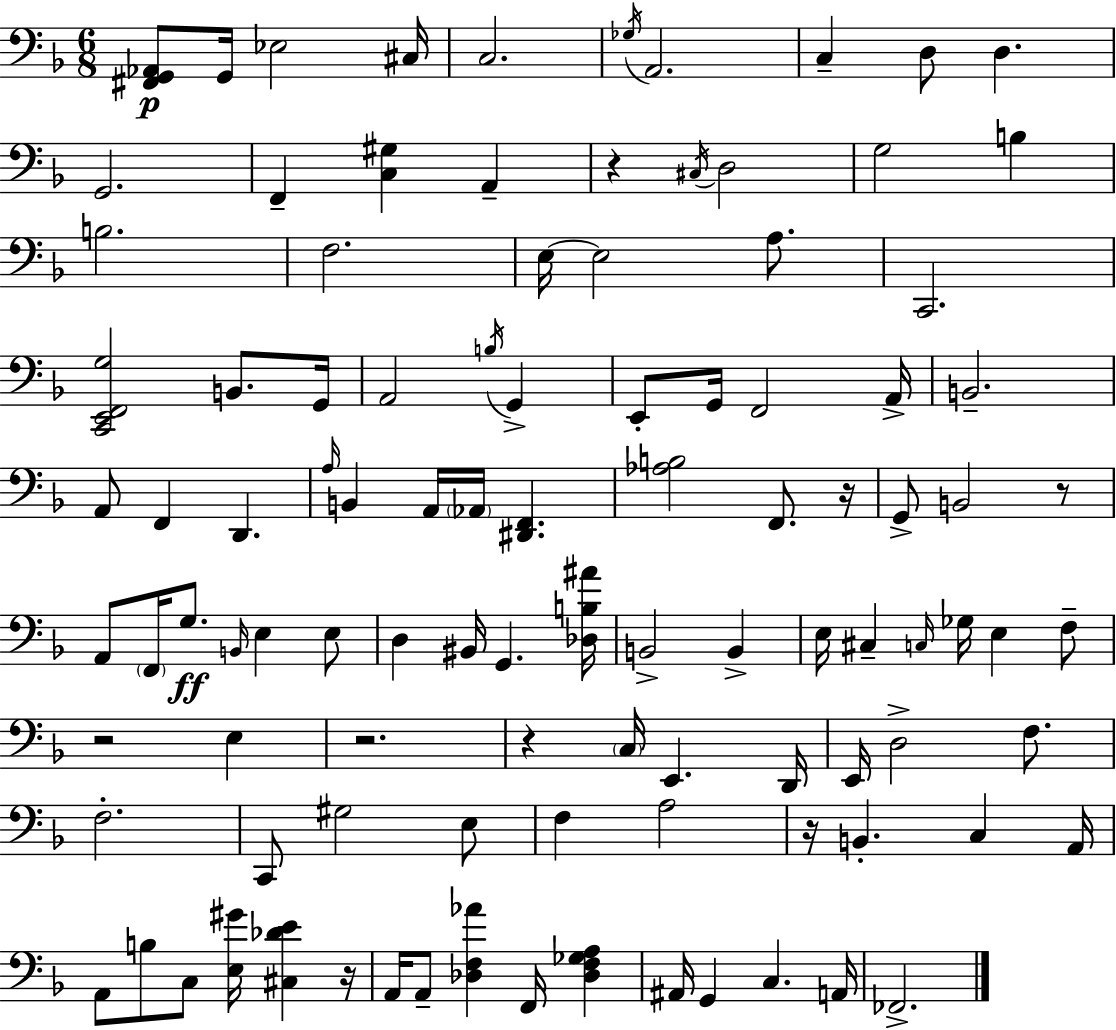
X:1
T:
M:6/8
L:1/8
K:Dm clef=bass
!p![^F,,G,,_A,,] G,,/2 _E,4 ^C,/2 | C,6 | {/_G,/2} A,,6 | !tenuto!C,2 D, D,3 |
G,,6 | !tenuto!F,,2 [C,^G,]2 !tenuto!A,,2 | z2 {/^C,/2} D,4 | G,4 =B,2 |
=B,6 | F,6 | E,/2- E,4 A,3/2 | C,,6 |
[C,,E,,F,,G,]4 =B,,3/2 G,,/2 | A,,4 {/=B,/2} !accent!G,,2 | .E,, G,,/2 F,,4 !accent!A,,/2 | !tenuto!=B,,6 |
A,, F,,2 D,,3 | {A,/2} =B,,2 A,,/2 _A,,/2 [^D,,F,,]3 | [_A,=B,]4 F,,3/2 z/2 | !accent!G,, =B,,4 z |
A,, F,,/2 !ff!G,3/2 {=B,,/2} E,2 E, | D,2 ^B,,/2 G,,3 [_D,=B,^A]/2 | !accent!=B,,4 !accent!=B,,2 | E,/2 !tenuto!^C,2 {=C,/2} _G,/2 E,2 !tenuto!F, |
z4 E,2 | z6 | z2 C,/2 E,,3 D,,/2 | E,,/2 !accent!D,4 F,3/2 |
.F,6 | C,, ^G,4 E, | F,2 A,4 | z/2 .=B,,3 C,2 A,,/2 |
A,, =B, C, [E,^G]/2 [^C,_DE]2 z/2 | A,,/2 !tenuto!A,, [_D,F,_A]2 F,,/2 [_D,F,_G,=A,]2 | ^A,,/2 G,,2 C,3 =A,,/2 | !accent!_F,,6 |]